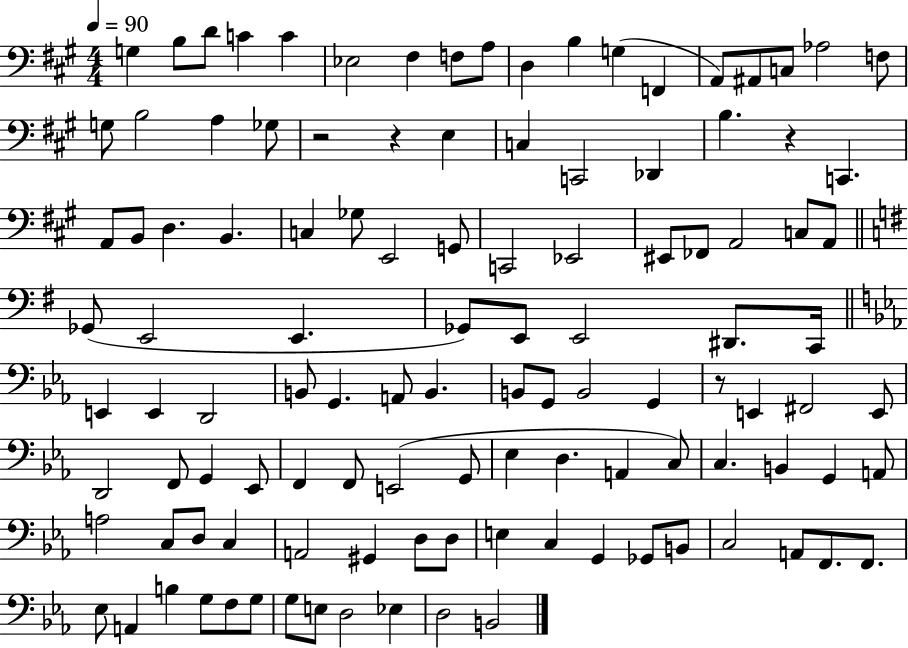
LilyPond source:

{
  \clef bass
  \numericTimeSignature
  \time 4/4
  \key a \major
  \tempo 4 = 90
  g4 b8 d'8 c'4 c'4 | ees2 fis4 f8 a8 | d4 b4 g4( f,4 | a,8) ais,8 c8 aes2 f8 | \break g8 b2 a4 ges8 | r2 r4 e4 | c4 c,2 des,4 | b4. r4 c,4. | \break a,8 b,8 d4. b,4. | c4 ges8 e,2 g,8 | c,2 ees,2 | eis,8 fes,8 a,2 c8 a,8 | \break \bar "||" \break \key g \major ges,8( e,2 e,4. | ges,8) e,8 e,2 dis,8. c,16 | \bar "||" \break \key c \minor e,4 e,4 d,2 | b,8 g,4. a,8 b,4. | b,8 g,8 b,2 g,4 | r8 e,4 fis,2 e,8 | \break d,2 f,8 g,4 ees,8 | f,4 f,8 e,2( g,8 | ees4 d4. a,4 c8) | c4. b,4 g,4 a,8 | \break a2 c8 d8 c4 | a,2 gis,4 d8 d8 | e4 c4 g,4 ges,8 b,8 | c2 a,8 f,8. f,8. | \break ees8 a,4 b4 g8 f8 g8 | g8 e8 d2 ees4 | d2 b,2 | \bar "|."
}